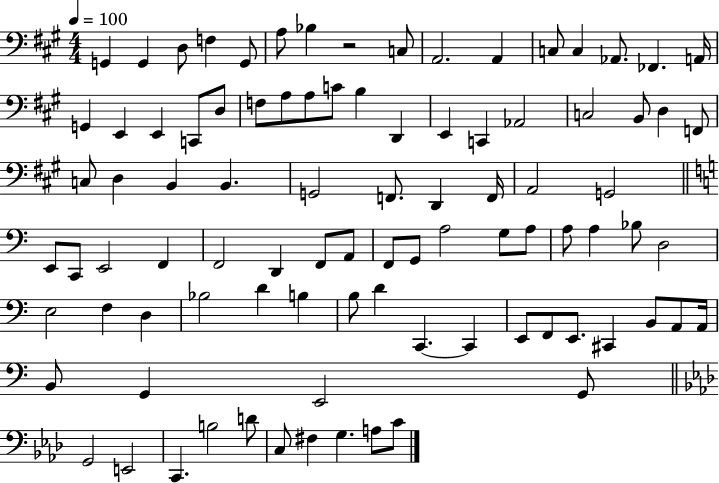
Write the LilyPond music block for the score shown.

{
  \clef bass
  \numericTimeSignature
  \time 4/4
  \key a \major
  \tempo 4 = 100
  g,4 g,4 d8 f4 g,8 | a8 bes4 r2 c8 | a,2. a,4 | c8 c4 aes,8. fes,4. a,16 | \break g,4 e,4 e,4 c,8 d8 | f8 a8 a8 c'8 b4 d,4 | e,4 c,4 aes,2 | c2 b,8 d4 f,8 | \break c8 d4 b,4 b,4. | g,2 f,8. d,4 f,16 | a,2 g,2 | \bar "||" \break \key c \major e,8 c,8 e,2 f,4 | f,2 d,4 f,8 a,8 | f,8 g,8 a2 g8 a8 | a8 a4 bes8 d2 | \break e2 f4 d4 | bes2 d'4 b4 | b8 d'4 c,4.~ c,4 | e,8 f,8 e,8. cis,4 b,8 a,8 a,16 | \break b,8 g,4 e,2 g,8 | \bar "||" \break \key aes \major g,2 e,2 | c,4. b2 d'8 | c8 fis4 g4. a8 c'8 | \bar "|."
}